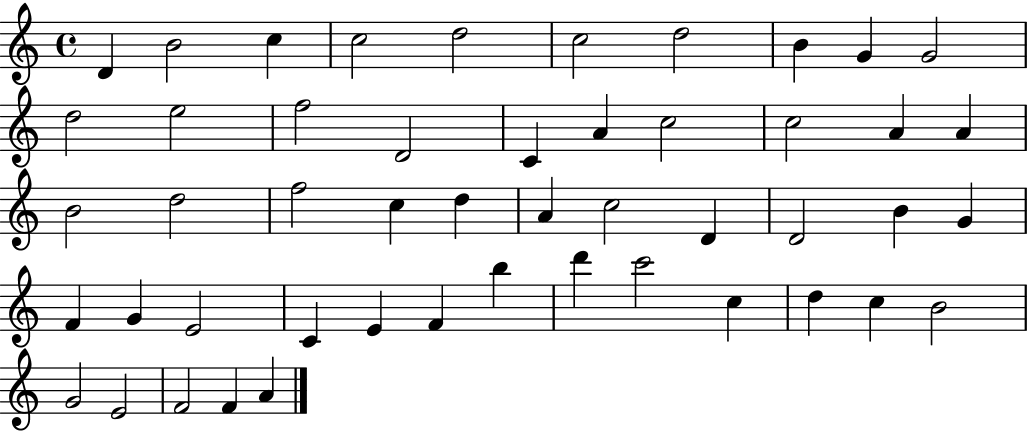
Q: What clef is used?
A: treble